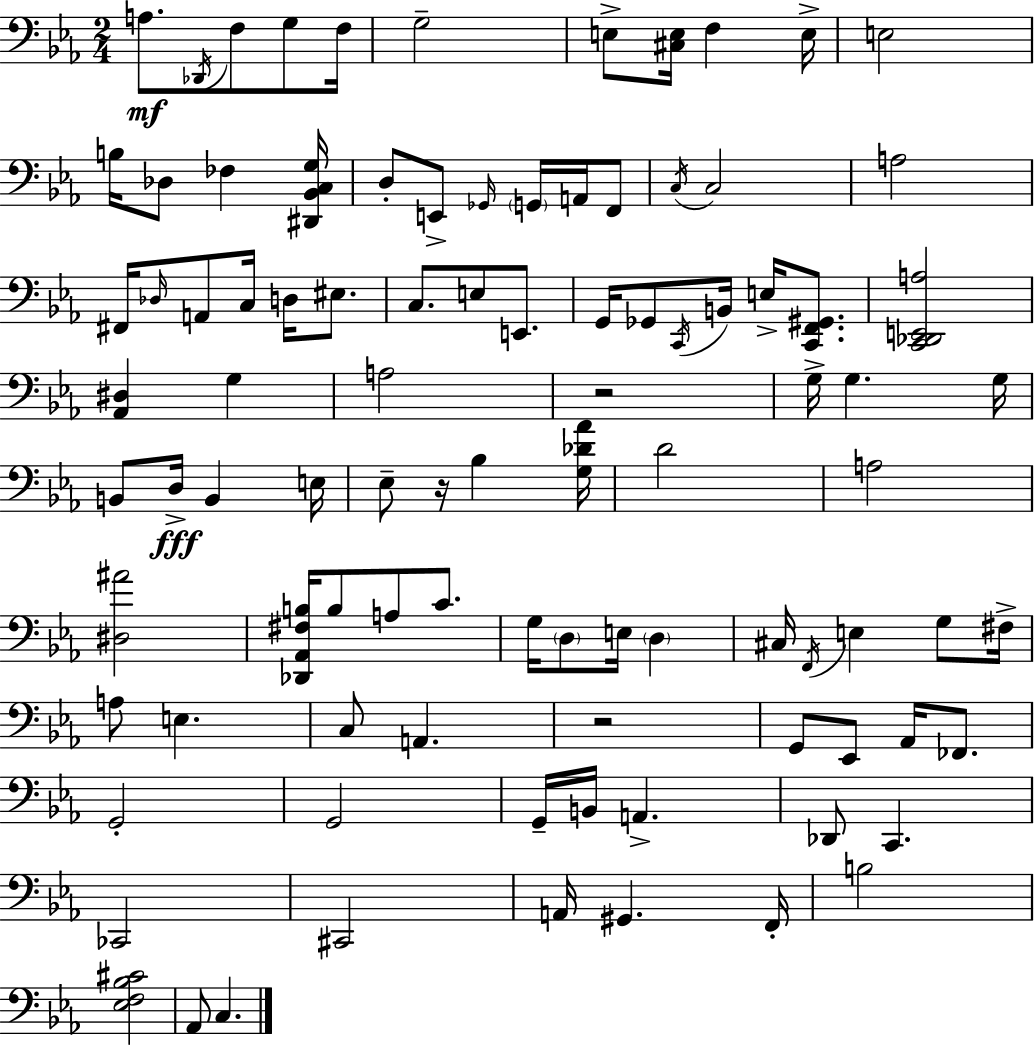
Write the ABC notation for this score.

X:1
T:
M:2/4
L:1/8
K:Cm clef=bass
!mf!=A,3/2 {/_D,,/2} F, G, F,/2 | !tenuto!G,4 | !accent!=E, [^C,=E,]/2 F,2 !accent!=E,/2 | =E,4 |
=B,/2 _D, _F,2 [^D,,_B,,C,G,]/2 | .D, !accent!=E,, {_G,,/2} =G,,/2 =A,,/2 F,, | {/C,/2} C,4 | =A,4 |
^F,,/2 {_D,/2} =A,, C,/2 =D,/2 ^E,3/2 | C,3/2 =E, =E,,3/2 | G,,/2 _G,, {/C,,/2} =B,,/2 !accent!=E,/2 [C,,F,,^G,,]3/2 | [C,,_D,,=E,,=A,]4 |
[A,,^D,]2 G,2 | =A,4 | z4 | !accent!G,/2 G,3 G,/2 |
=B,, !fff!!accent!D,/2 =B,,2 =E,/2 | !tenuto!E, z/2 B,2 [G,_DA]/2 | D4 | =A,4 |
[^D,^A]4 | [_D,,A,,^F,=B,]/2 =B, =A, C3/2 | G,/2 D, =E,/2 D,2 | ^C,/2 {/F,,/2} =E,2 G, !accent!^F,/2 |
=A, =E,3 | C, =A,,3 | z4 | G,, E,, A,,/2 _F,,3/2 |
.G,,4 | G,,4 | !tenuto!G,,/2 =B,,/2 !accent!=A,,3 | _D,, C,,3 |
_C,,4 | ^C,,4 | =A,,/2 ^G,,3 .F,,/2 | =B,4 |
[E,F,B,^C]4 | A,, C,3 |]